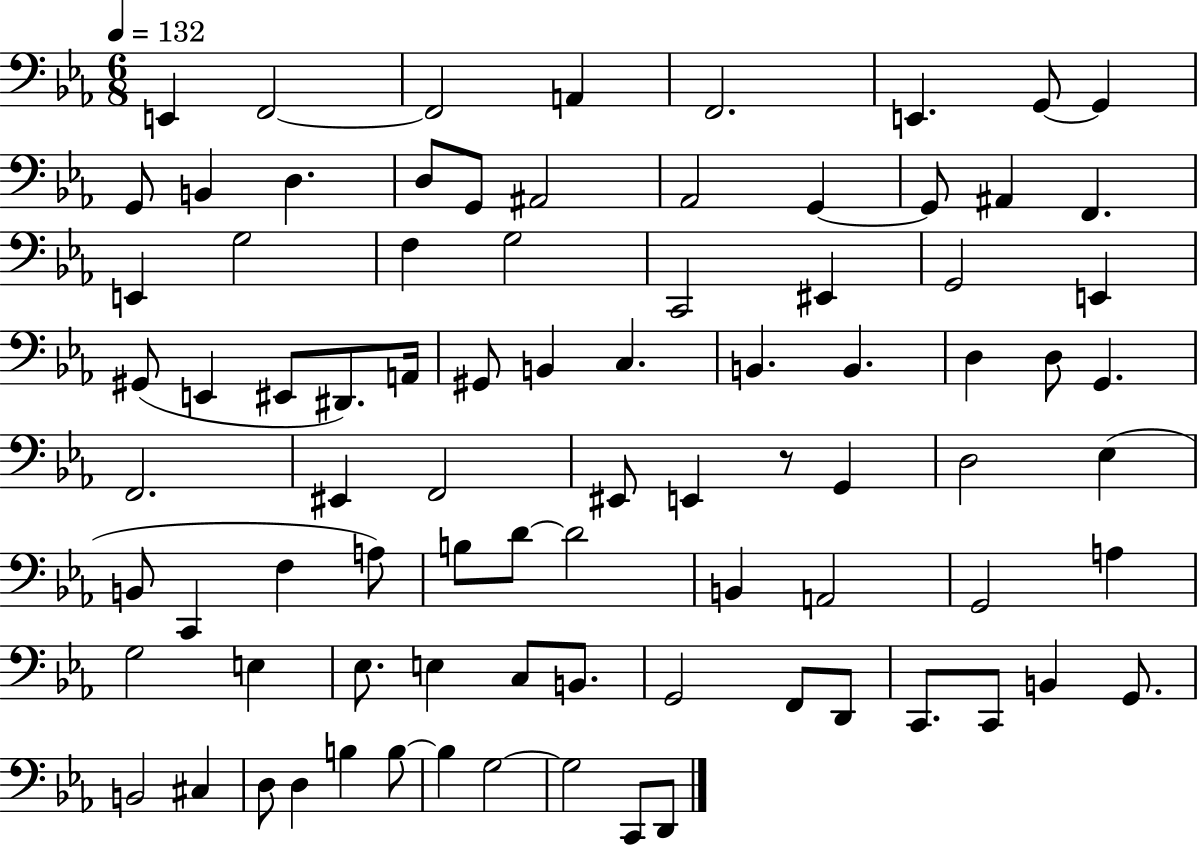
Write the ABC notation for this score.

X:1
T:
M:6/8
L:1/8
Q:1/4=132
K:Eb clef=bass
=E,,2 F,,4- | F,,4 =A,,2 | F,,6 | =E,,3 G,,- G,,2 |
G,, =B,,2 D,3 | D, G,, ^A,,4 | A,,4 G,,2- | G,, ^A,,2 F,,3 |
=E,,2 G,4 | F,2 G,4 | C,,4 ^E,,2 | G,,4 =E,,2 |
(^G,, =E,,2 ^E,, ^D,,3/2) =A,,/2 | ^G,, =B,,2 C,3 | =B,,3 =B,,3 | D,2 D, G,,3 |
F,,6 | ^E,,2 F,,4 | ^E,, =E,,2 z G,,2 | D,4 (E,2 |
=B,, C,,2 F,2 =A,) | =B, D- D4 | =B,,2 =A,,4 | G,,4 =A,2 |
G,4 =E,2 | E,3/2 =E,2 C, =B,,3/2 | G,,4 F,, D,, | C,,3/2 C,, =B,,2 G,,3/2 |
=B,,4 ^C,2 | D, D,2 =B,2 =B,- | =B,2 G,4- | G,4 C,, D,, |]